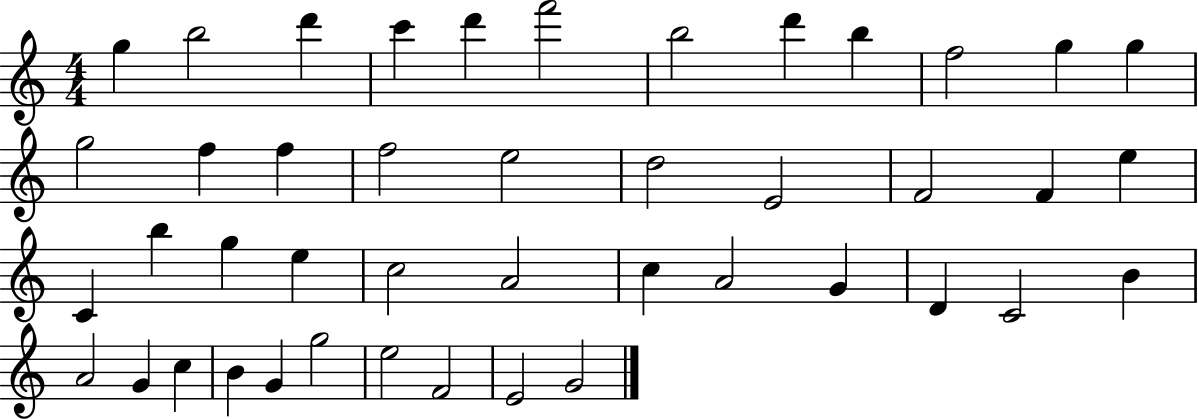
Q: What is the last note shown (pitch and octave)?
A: G4